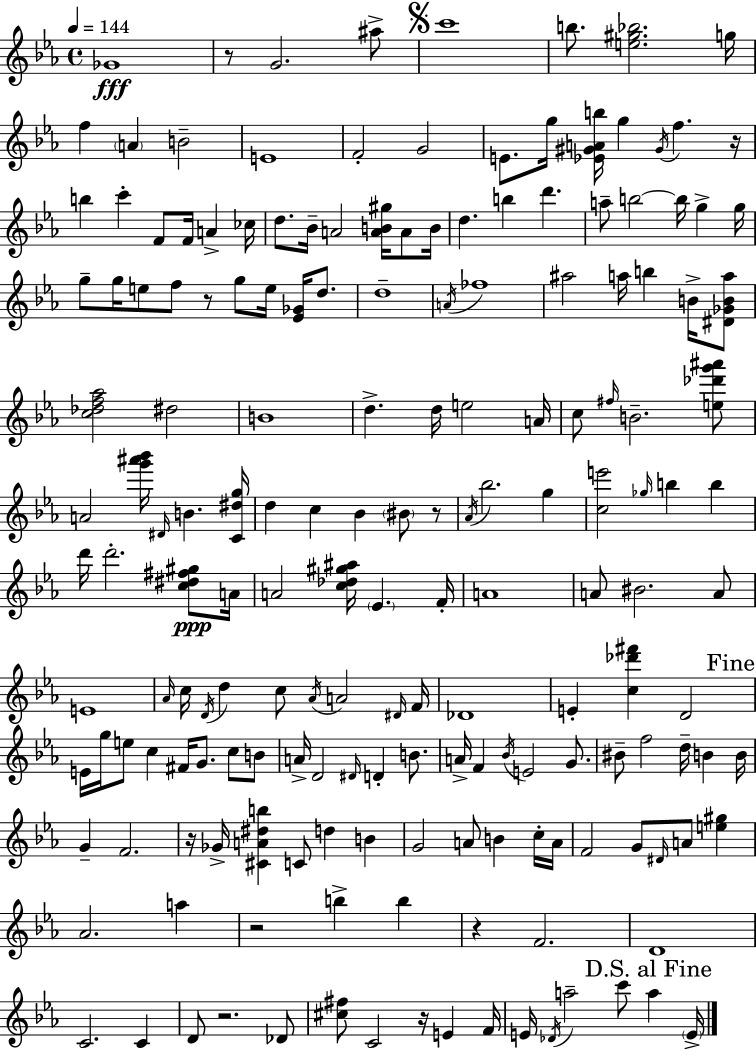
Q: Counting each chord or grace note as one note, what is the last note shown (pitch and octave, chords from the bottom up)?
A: E4